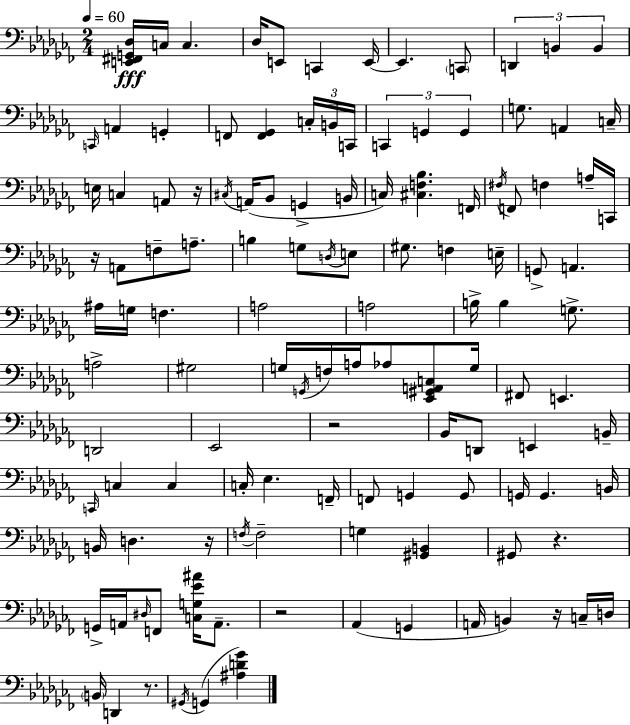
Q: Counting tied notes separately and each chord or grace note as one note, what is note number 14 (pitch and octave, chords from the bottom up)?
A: A2